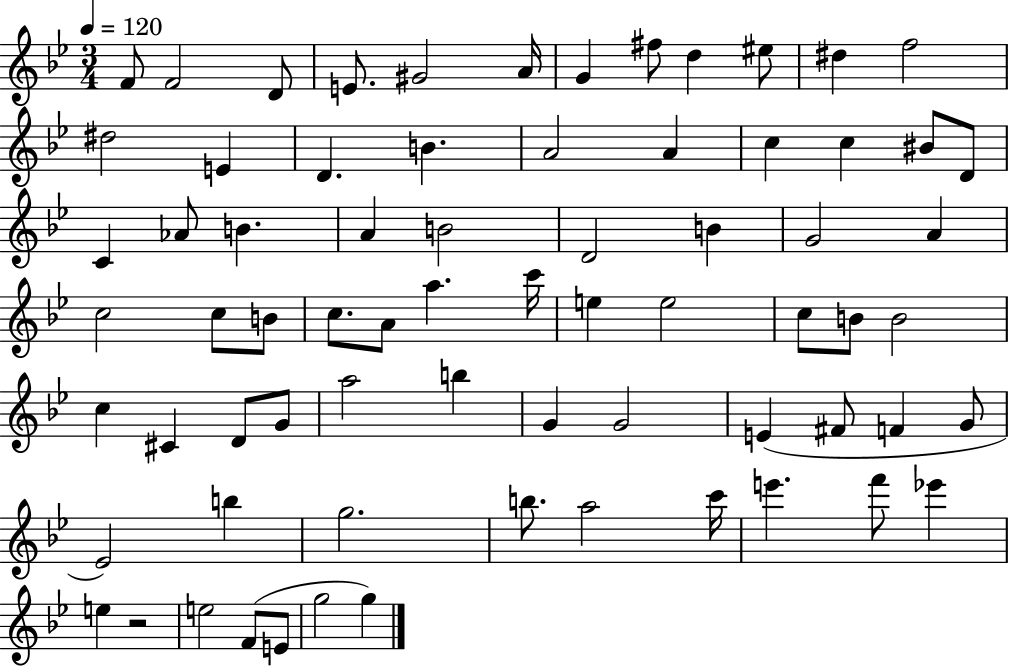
{
  \clef treble
  \numericTimeSignature
  \time 3/4
  \key bes \major
  \tempo 4 = 120
  f'8 f'2 d'8 | e'8. gis'2 a'16 | g'4 fis''8 d''4 eis''8 | dis''4 f''2 | \break dis''2 e'4 | d'4. b'4. | a'2 a'4 | c''4 c''4 bis'8 d'8 | \break c'4 aes'8 b'4. | a'4 b'2 | d'2 b'4 | g'2 a'4 | \break c''2 c''8 b'8 | c''8. a'8 a''4. c'''16 | e''4 e''2 | c''8 b'8 b'2 | \break c''4 cis'4 d'8 g'8 | a''2 b''4 | g'4 g'2 | e'4( fis'8 f'4 g'8 | \break ees'2) b''4 | g''2. | b''8. a''2 c'''16 | e'''4. f'''8 ees'''4 | \break e''4 r2 | e''2 f'8( e'8 | g''2 g''4) | \bar "|."
}